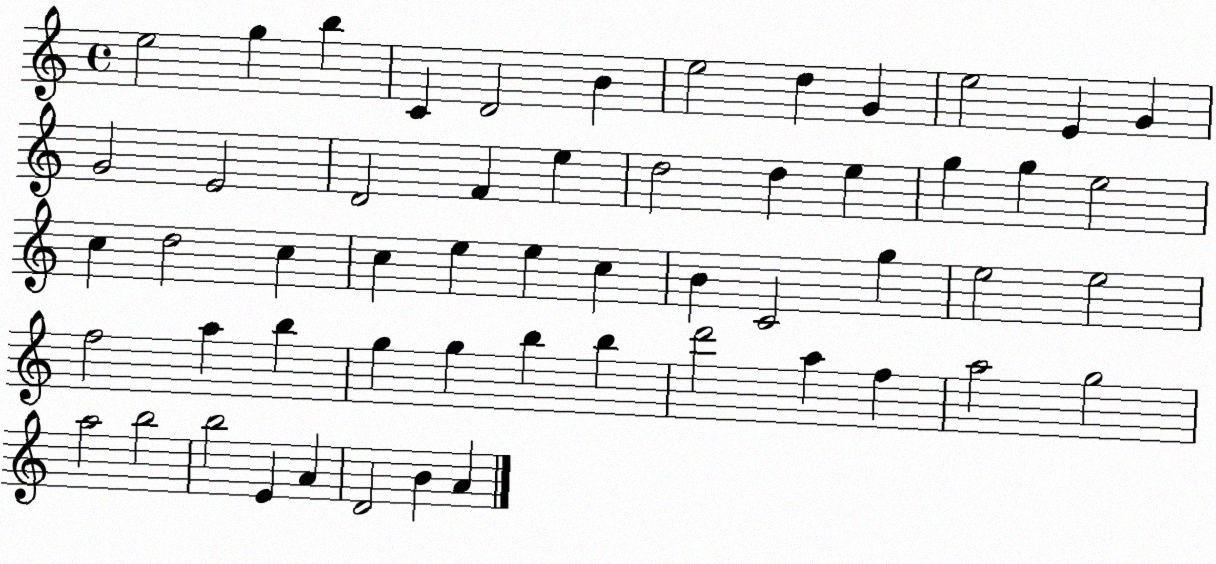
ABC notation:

X:1
T:
M:C
L:1/8
K:C
e4 g2 b2 | C2 D4 B2 | e4 d2 G2 | e4 E2 G2 |
G4 E4 | D4 F2 e2 | d4 d2 e2 | g2 g2 e4 |
c2 d4 c2 | c2 e2 e2 c2 | B2 C4 g2 | e4 e4 |
f4 a2 b2 | g2 g2 b2 b2 | d'4 a2 f2 | a4 g4 |
a4 b4 | b4 E2 A2 | D4 B2 A2 |]